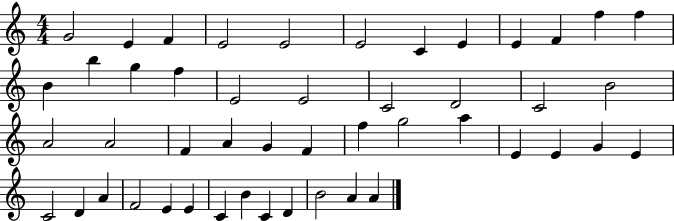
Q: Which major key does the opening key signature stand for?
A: C major